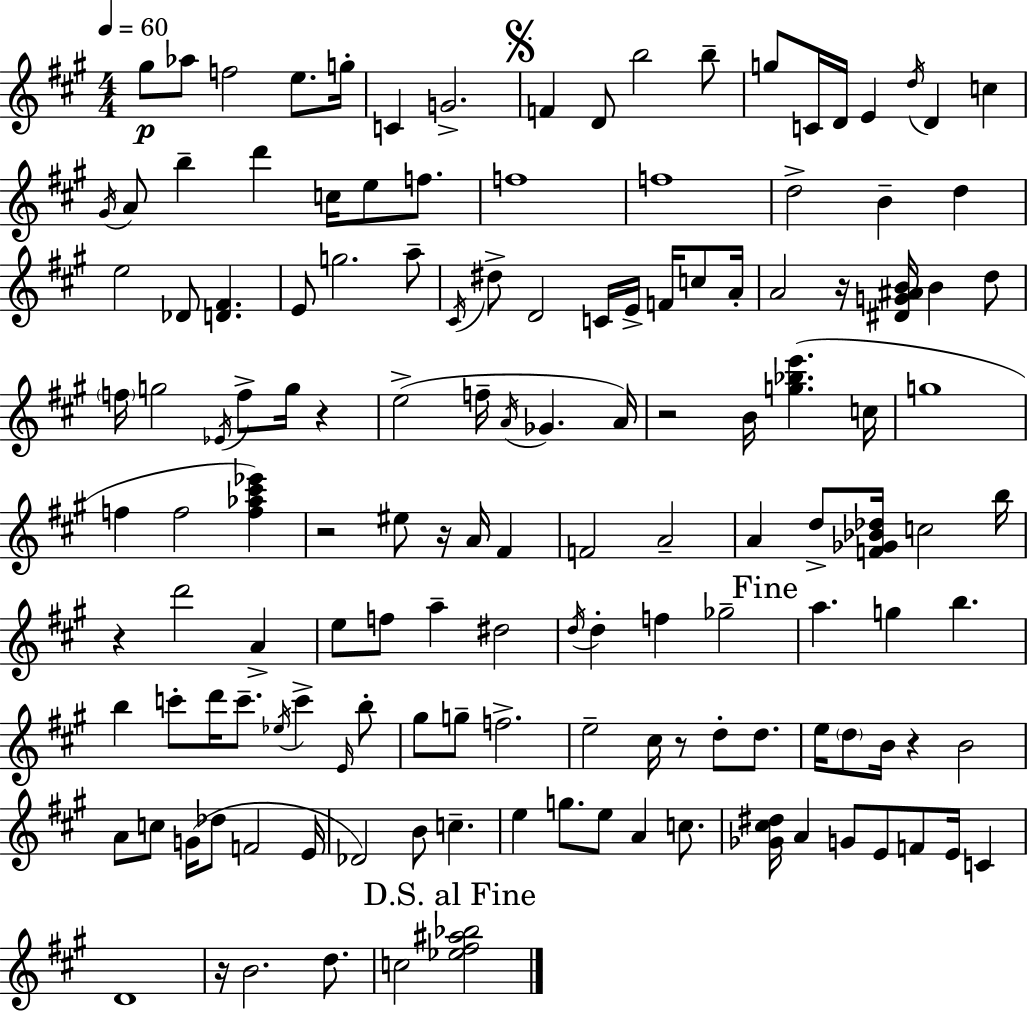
{
  \clef treble
  \numericTimeSignature
  \time 4/4
  \key a \major
  \tempo 4 = 60
  gis''8\p aes''8 f''2 e''8. g''16-. | c'4 g'2.-> | \mark \markup { \musicglyph "scripts.segno" } f'4 d'8 b''2 b''8-- | g''8 c'16 d'16 e'4 \acciaccatura { d''16 } d'4 c''4 | \break \acciaccatura { gis'16 } a'8 b''4-- d'''4 c''16 e''8 f''8. | f''1 | f''1 | d''2-> b'4-- d''4 | \break e''2 des'8 <d' fis'>4. | e'8 g''2. a''8-- | \acciaccatura { cis'16 } dis''8-> d'2 c'16 e'16-> f'16 c''8 a'16-. | a'2 r16 <dis' g' ais' b'>16 b'4 d''8 | \break \parenthesize f''16 g''2 \acciaccatura { ees'16 } f''8-> g''16 r4 | e''2->( f''16-- \acciaccatura { a'16 } ges'4. a'16) | r2 b'16 <g'' bes'' e'''>4.( c''16 | g''1 | \break f''4 f''2 <f'' aes'' cis''' ees'''>4) | r2 eis''8 r16 a'16 fis'4 | f'2 a'2-- | a'4 d''8-> <f' ges' bes' des''>16 c''2 b''16 | \break r4 d'''2 a'4-> | e''8 f''8 a''4-- dis''2 | \acciaccatura { d''16 } d''4-. f''4 ges''2-- | \once \override Score.RehearsalMark.break-visibility = #begin-of-line-invisible \once \override Score.RehearsalMark.self-alignment-X = #RIGHT \mark "Fine" a''4. g''4 b''4. | \break b''4 c'''8-. d'''16 c'''8.-- \acciaccatura { ees''16 } c'''4-> \grace { e'16 } b''8-. | gis''8 g''8-- f''2.-> | e''2-- cis''16 r8 d''8-. d''8. | e''16 \parenthesize d''8 b'16 r4 b'2 | \break a'8 c''8 g'16( des''8 f'2 e'16 | des'2) b'8 c''4.-- | e''4 g''8. e''8 a'4 c''8. | <ges' cis'' dis''>16 a'4 g'8 e'8 f'8 e'16 c'4 | \break d'1 | r16 b'2. d''8. | c''2 <ees'' fis'' ais'' bes''>2 | \once \override Score.RehearsalMark.break-visibility = #begin-of-line-invisible \once \override Score.RehearsalMark.self-alignment-X = #RIGHT \mark "D.S. al Fine" \bar "|."
}